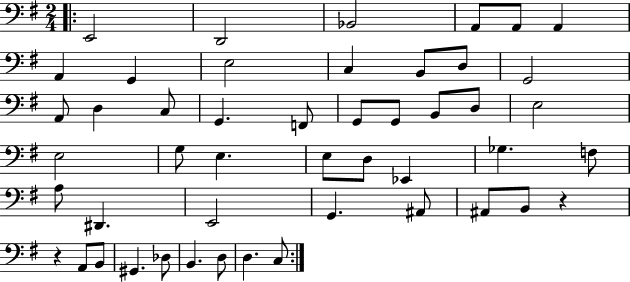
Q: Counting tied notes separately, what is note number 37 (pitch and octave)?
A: A#2